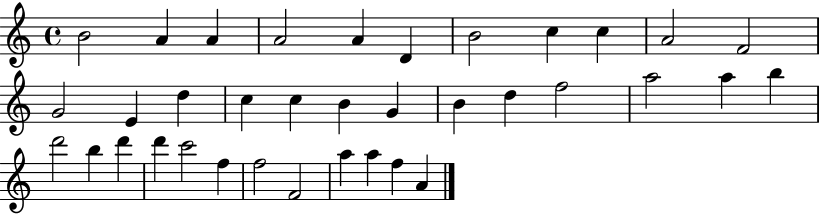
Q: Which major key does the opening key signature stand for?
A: C major